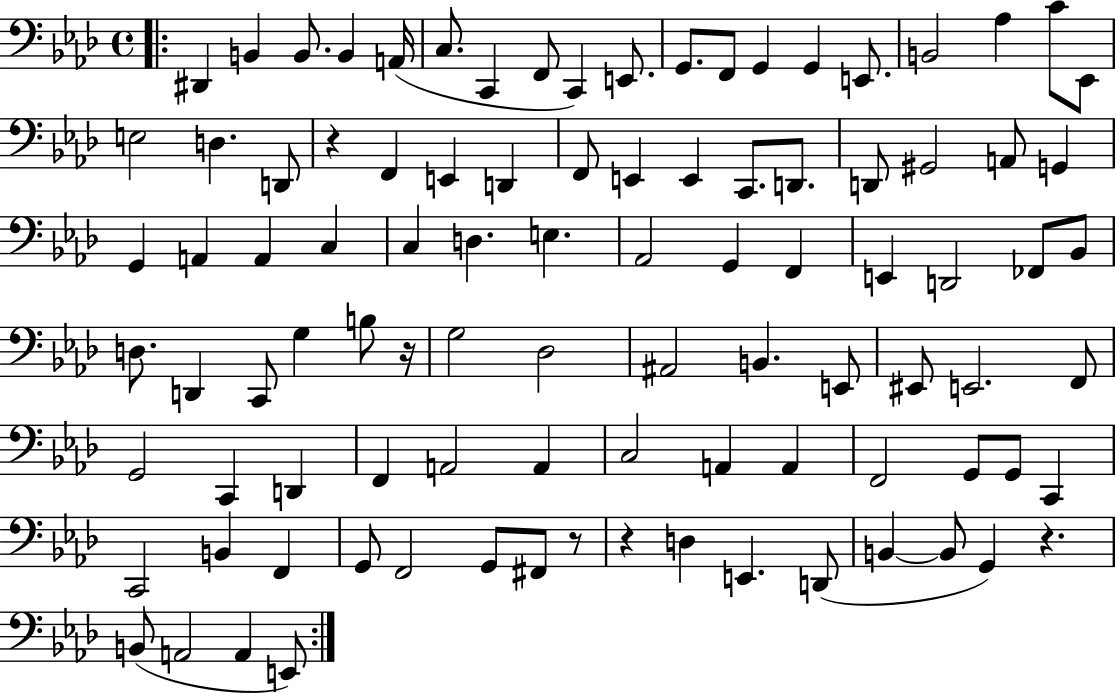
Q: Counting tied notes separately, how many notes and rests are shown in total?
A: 96